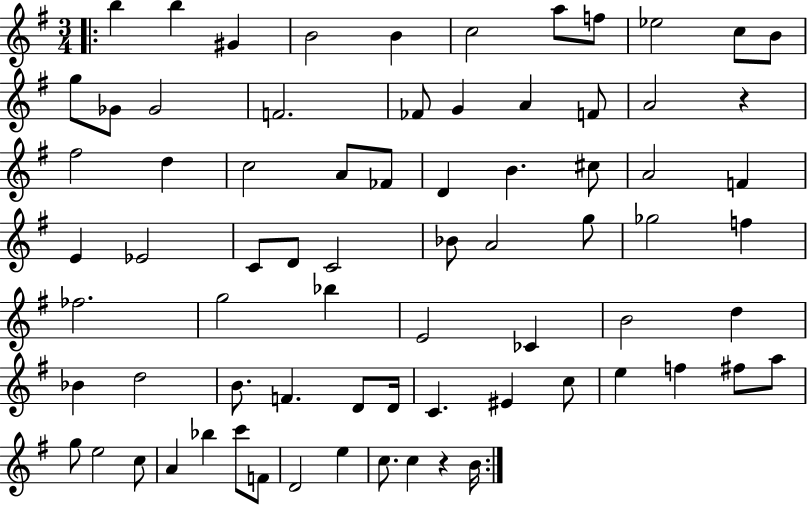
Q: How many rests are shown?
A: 2